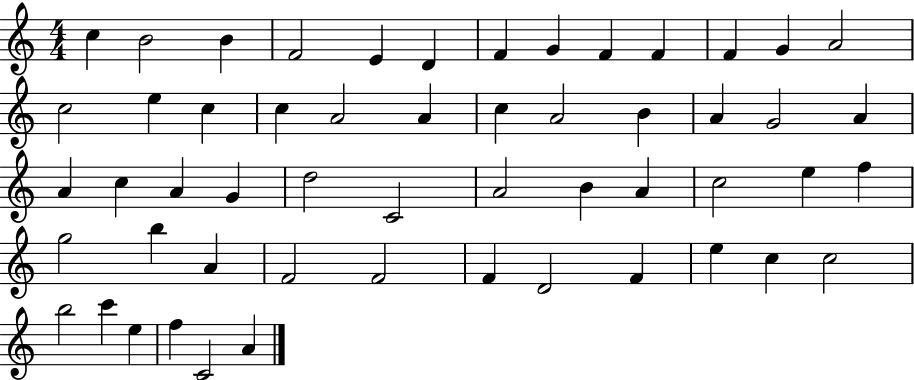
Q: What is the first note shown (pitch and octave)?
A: C5